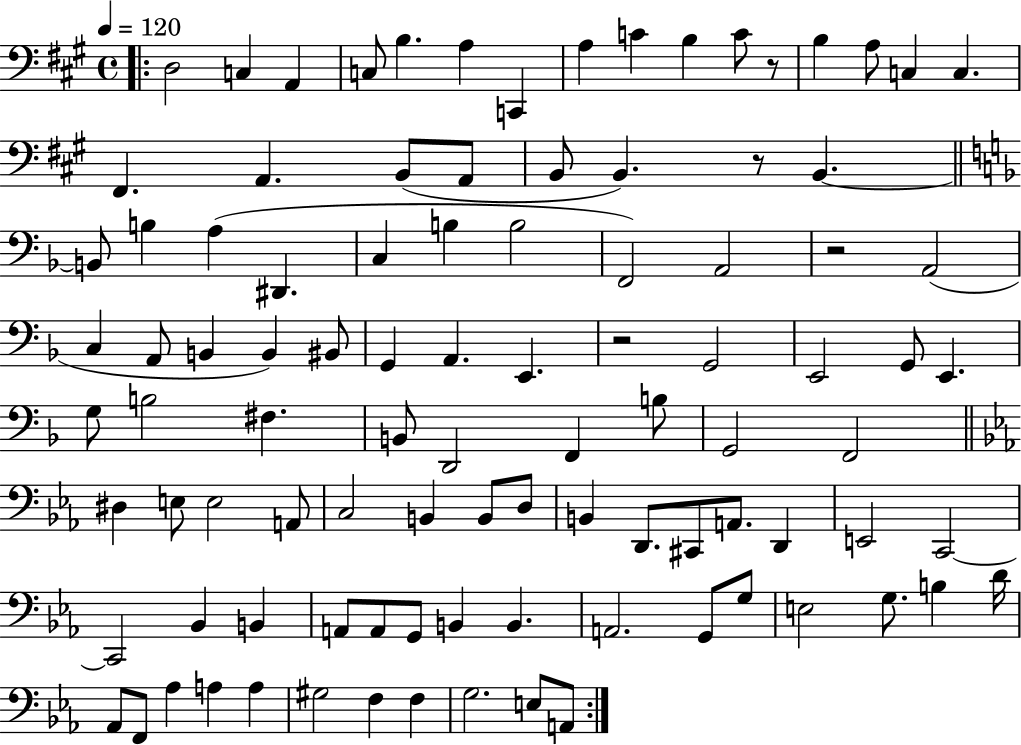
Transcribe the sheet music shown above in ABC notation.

X:1
T:
M:C
L:1/8
Q:1/4=120
K:A clef=bass
|: D,4 =C,2 A,,2 | =C, B,3 A,2 =C,,2 | A,2 =C2 B,2 =C z | B,2 A, =C,2 =C,3 |
F,,3 A,,3 (B,, A,, | B,, B,,3) z B,,3- ||
K:F clef=bass
=B,, =B,2 (A,2 ^D,,3 | C,2 =B,2 =B,4 | F,,4) A,,4 | z4 (A,,4 |
C,2 A,, =B,,2 =B,,2) ^B,, | G,,2 A,,3 E,,3 | z4 G,,4 | E,,4 G,, E,,3 |
G, =B,4 ^F,3 | =B,, D,,4 F,,2 =B, | G,,4 F,,4 ||
K:Eb clef=bass
^D,2 =E, =E,4 =A,, | C,4 =B,,2 =B,, D, | =B,,2 D,,3/2 ^C,, =A,,3/2 D,,2 | =E,,4 C,,4- |
C,,4 B,,2 =B,,2 | =A,, =A,, G,, =B,,2 =B,,3 | =A,,6 G,, G, | =E,4 G,3/2 =B,2 D/2 |
A,, F,, A,2 =A,2 =A,2 | ^G,4 F,2 F,2 | G,6 =E, =A,, :|